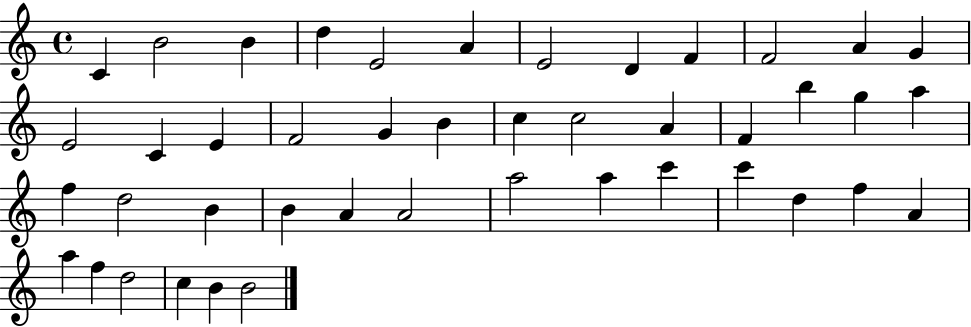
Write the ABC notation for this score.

X:1
T:
M:C
L:1/8
K:C
C2 B4 B2 | d2 E4 A2 | E4 D2 F2 | F4 A2 G2 |
E4 C2 E2 | F4 G2 B2 | c2 c4 A2 | F2 b2 g2 a2 |
f2 d4 B2 | B2 A2 A4 | a4 a2 c'2 | c'2 d2 f2 A2 |
a2 f2 d4 | c2 B2 B4 |]